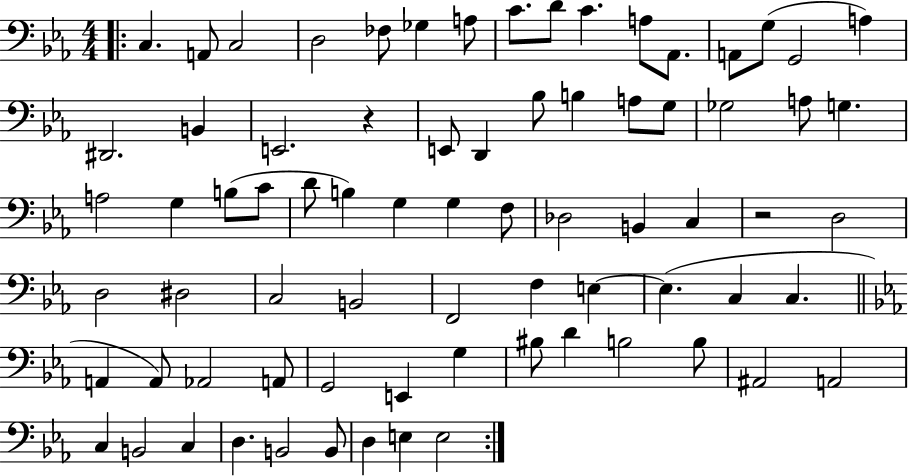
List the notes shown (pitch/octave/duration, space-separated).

C3/q. A2/e C3/h D3/h Fb3/e Gb3/q A3/e C4/e. D4/e C4/q. A3/e Ab2/e. A2/e G3/e G2/h A3/q D#2/h. B2/q E2/h. R/q E2/e D2/q Bb3/e B3/q A3/e G3/e Gb3/h A3/e G3/q. A3/h G3/q B3/e C4/e D4/e B3/q G3/q G3/q F3/e Db3/h B2/q C3/q R/h D3/h D3/h D#3/h C3/h B2/h F2/h F3/q E3/q E3/q. C3/q C3/q. A2/q A2/e Ab2/h A2/e G2/h E2/q G3/q B#3/e D4/q B3/h B3/e A#2/h A2/h C3/q B2/h C3/q D3/q. B2/h B2/e D3/q E3/q E3/h